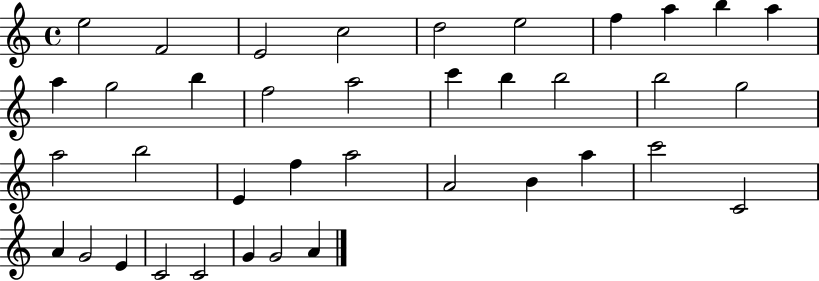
{
  \clef treble
  \time 4/4
  \defaultTimeSignature
  \key c \major
  e''2 f'2 | e'2 c''2 | d''2 e''2 | f''4 a''4 b''4 a''4 | \break a''4 g''2 b''4 | f''2 a''2 | c'''4 b''4 b''2 | b''2 g''2 | \break a''2 b''2 | e'4 f''4 a''2 | a'2 b'4 a''4 | c'''2 c'2 | \break a'4 g'2 e'4 | c'2 c'2 | g'4 g'2 a'4 | \bar "|."
}